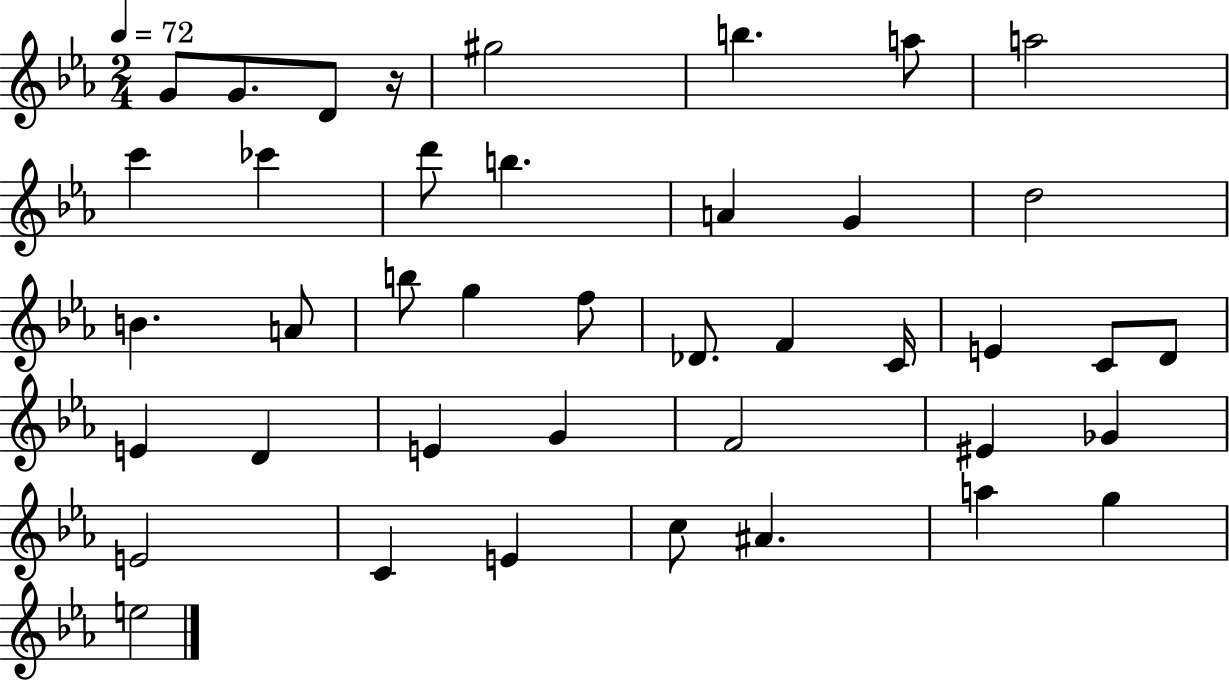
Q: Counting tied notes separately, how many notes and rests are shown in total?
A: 41